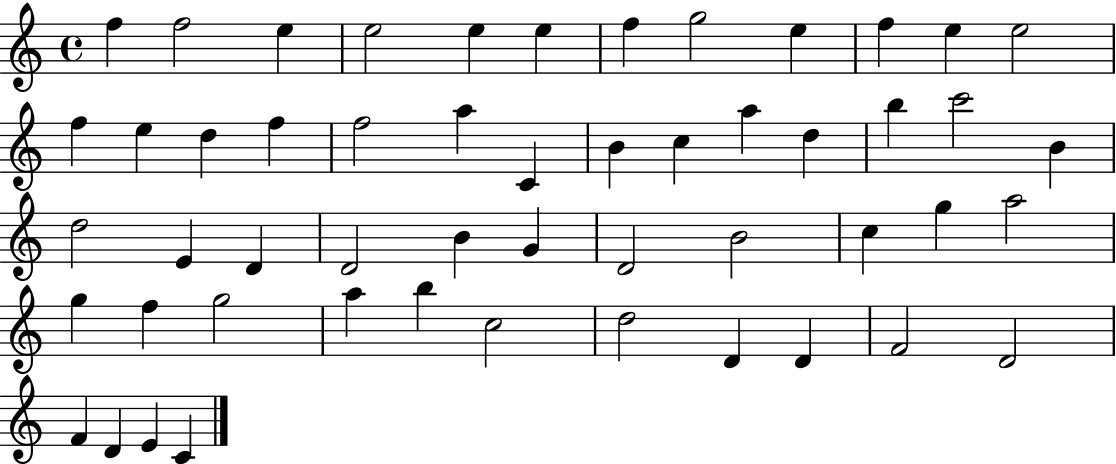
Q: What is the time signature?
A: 4/4